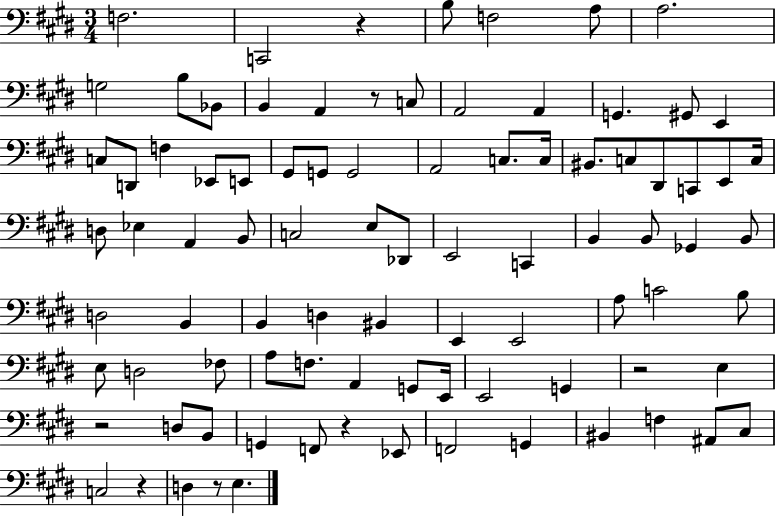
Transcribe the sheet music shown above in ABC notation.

X:1
T:
M:3/4
L:1/8
K:E clef=bass
=F,6 | =C,,4 z2 | B, =F,4 A, | A,6 |
=G,4 B, _B,, | B,,2 A,,2 z =C, | A,,4 A,,2 | =G,,3 ^G,, E,,2 |
=C, =D,, =F,2 _E,, =E,, | G,, =G,, =G,,4 | A,,4 =C,3/2 =C,/2 | ^B,,3/2 =C, D,, =C,, E,, =C,/2 |
=D, _E,2 A,,2 B,, | =C,4 E, _D,, | E,,4 =C,,2 | B,,2 B,, _G,,2 B,, |
=D,4 B,,2 | B,,2 =D,2 ^B,,2 | E,,2 E,,4 | A, =C4 B, |
E, =D,4 _F, | A, =F,3/2 A,,2 =G,, E,,/2 | E,,4 =G,,2 | z4 E,2 |
z4 =D, B,, | =G,,2 =F,, z2 _E,, | =F,,4 =G,,2 | ^B,,2 =F,2 ^A,, C, |
=C,4 z2 | =D,2 z E,3 |]